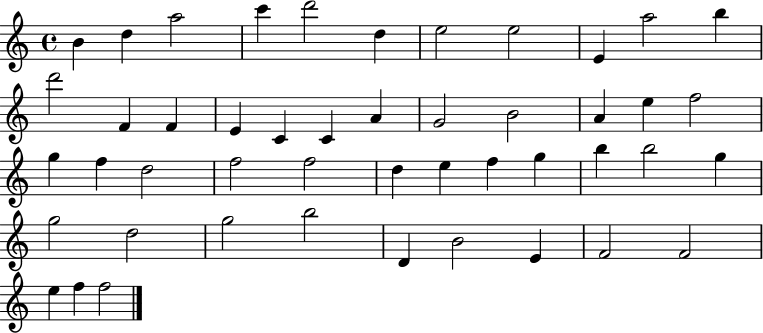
B4/q D5/q A5/h C6/q D6/h D5/q E5/h E5/h E4/q A5/h B5/q D6/h F4/q F4/q E4/q C4/q C4/q A4/q G4/h B4/h A4/q E5/q F5/h G5/q F5/q D5/h F5/h F5/h D5/q E5/q F5/q G5/q B5/q B5/h G5/q G5/h D5/h G5/h B5/h D4/q B4/h E4/q F4/h F4/h E5/q F5/q F5/h